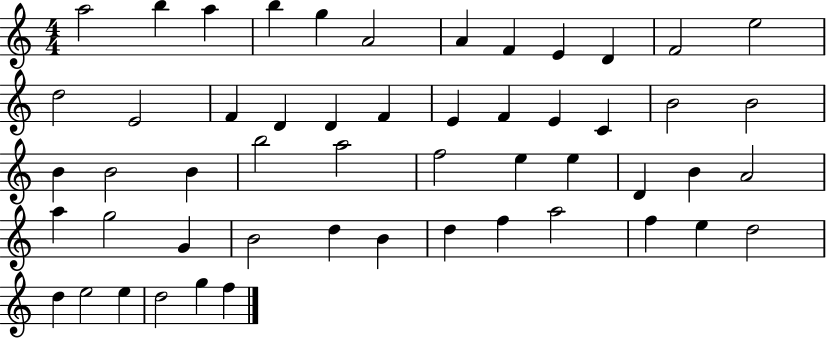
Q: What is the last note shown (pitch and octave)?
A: F5